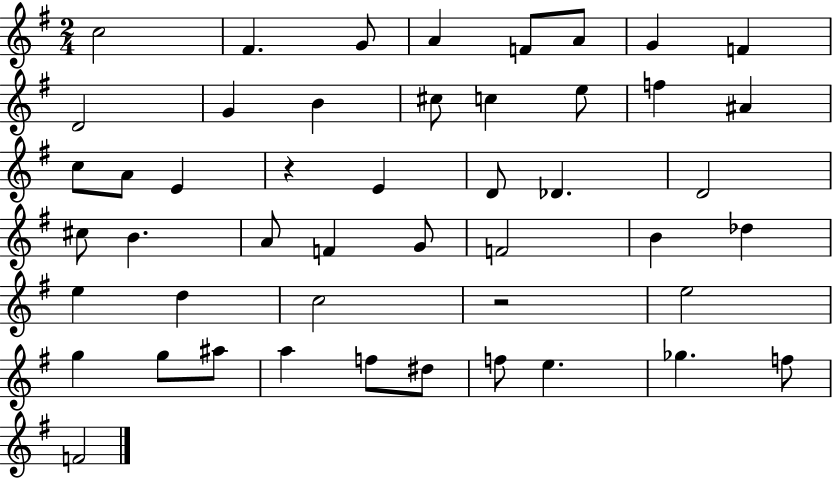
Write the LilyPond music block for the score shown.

{
  \clef treble
  \numericTimeSignature
  \time 2/4
  \key g \major
  c''2 | fis'4. g'8 | a'4 f'8 a'8 | g'4 f'4 | \break d'2 | g'4 b'4 | cis''8 c''4 e''8 | f''4 ais'4 | \break c''8 a'8 e'4 | r4 e'4 | d'8 des'4. | d'2 | \break cis''8 b'4. | a'8 f'4 g'8 | f'2 | b'4 des''4 | \break e''4 d''4 | c''2 | r2 | e''2 | \break g''4 g''8 ais''8 | a''4 f''8 dis''8 | f''8 e''4. | ges''4. f''8 | \break f'2 | \bar "|."
}